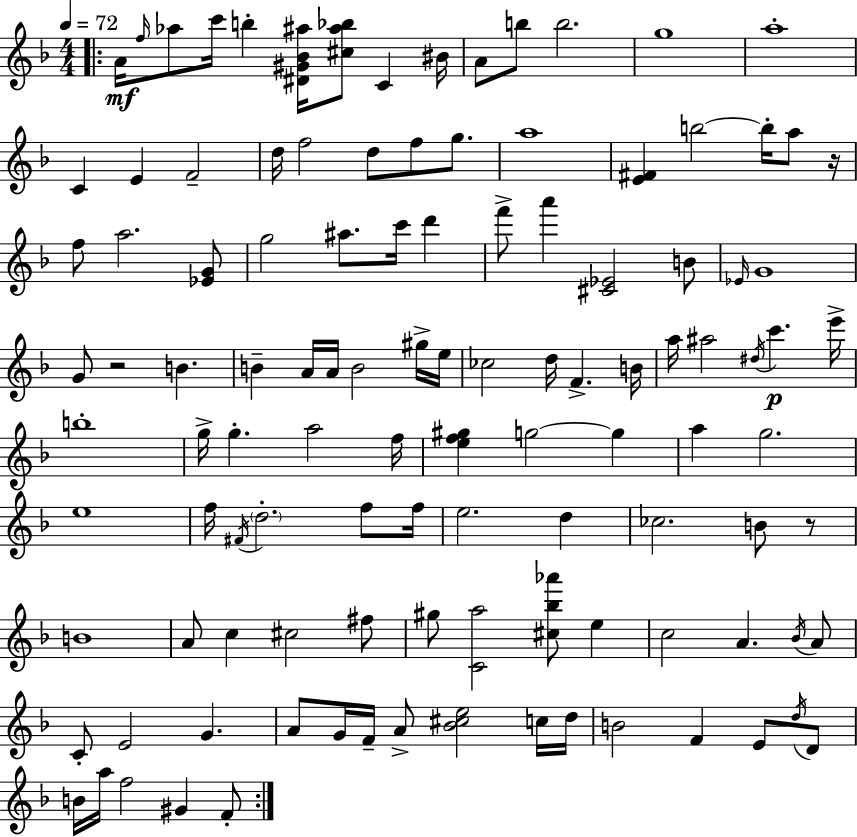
{
  \clef treble
  \numericTimeSignature
  \time 4/4
  \key d \minor
  \tempo 4 = 72
  \repeat volta 2 { \bar ".|:" a'16\mf \grace { f''16 } aes''8 c'''16 b''4-. <dis' gis' bes' ais''>16 <cis'' ais'' bes''>8 c'4 bis'16 | a'8 b''8 b''2. | g''1 | a''1-. | \break c'4 e'4 f'2-- | d''16 f''2 d''8 f''8 g''8. | a''1 | <e' fis'>4 b''2~ b''16-. a''8 r16 | \break f''8 a''2. <ees' g'>8 | g''2 ais''8. c'''16 d'''4 | f'''8-> a'''4 <cis' ees'>2 b'8 | \grace { ees'16 } g'1 | \break g'8 r2 b'4. | b'4-- a'16 a'16 b'2 gis''16-> e''16 | ces''2 d''16 f'4.-> b'16 | a''16 ais''2 \acciaccatura { dis''16 }\p c'''4. e'''16-> | \break b''1-. | g''16-> g''4.-. a''2 f''16 | <e'' f'' gis''>4 g''2~ g''4 | a''4 g''2. | \break e''1 | f''16 \acciaccatura { fis'16 } \parenthesize d''2.-. f''8 f''16 | e''2. d''4 | ces''2. b'8 r8 | \break b'1 | a'8 c''4 cis''2 fis''8 | gis''8 <c' a''>2 <cis'' bes'' aes'''>8 e''4 | c''2 a'4. \acciaccatura { bes'16 } a'8 | \break c'8-. e'2 g'4. | a'8 g'16 f'16-- a'8-> <bes' cis'' e''>2 c''16 d''16 | b'2 f'4 e'8 \acciaccatura { d''16 } d'8 | b'16 a''16 f''2 gis'4 f'8-. | \break }
}